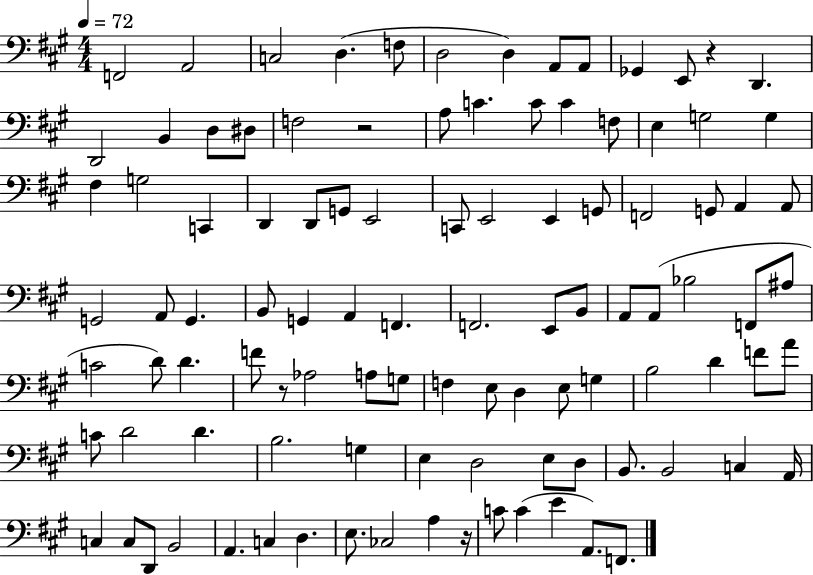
F2/h A2/h C3/h D3/q. F3/e D3/h D3/q A2/e A2/e Gb2/q E2/e R/q D2/q. D2/h B2/q D3/e D#3/e F3/h R/h A3/e C4/q. C4/e C4/q F3/e E3/q G3/h G3/q F#3/q G3/h C2/q D2/q D2/e G2/e E2/h C2/e E2/h E2/q G2/e F2/h G2/e A2/q A2/e G2/h A2/e G2/q. B2/e G2/q A2/q F2/q. F2/h. E2/e B2/e A2/e A2/e Bb3/h F2/e A#3/e C4/h D4/e D4/q. F4/e R/e Ab3/h A3/e G3/e F3/q E3/e D3/q E3/e G3/q B3/h D4/q F4/e A4/e C4/e D4/h D4/q. B3/h. G3/q E3/q D3/h E3/e D3/e B2/e. B2/h C3/q A2/s C3/q C3/e D2/e B2/h A2/q. C3/q D3/q. E3/e. Cb3/h A3/q R/s C4/e C4/q E4/q A2/e. F2/e.